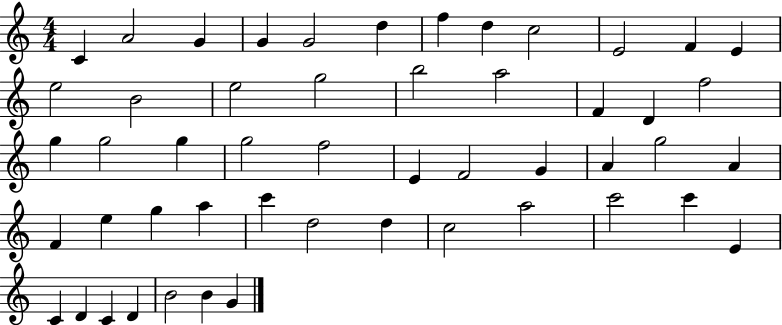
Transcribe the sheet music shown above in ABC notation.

X:1
T:
M:4/4
L:1/8
K:C
C2 A4 G2 | G2 G4 d2 | f2 d2 c4 | E4 F2 E2 |
e4 B4 | e4 g4 | b4 a4 | F2 D2 f4 |
g2 g4 g2 | g4 f4 | E2 F4 G2 | A2 g4 A2 |
F2 e2 g2 a2 | c'2 d4 d2 | c4 a4 | c'4 c'2 E2 |
C2 D2 C2 D2 | B4 B2 G2 |]